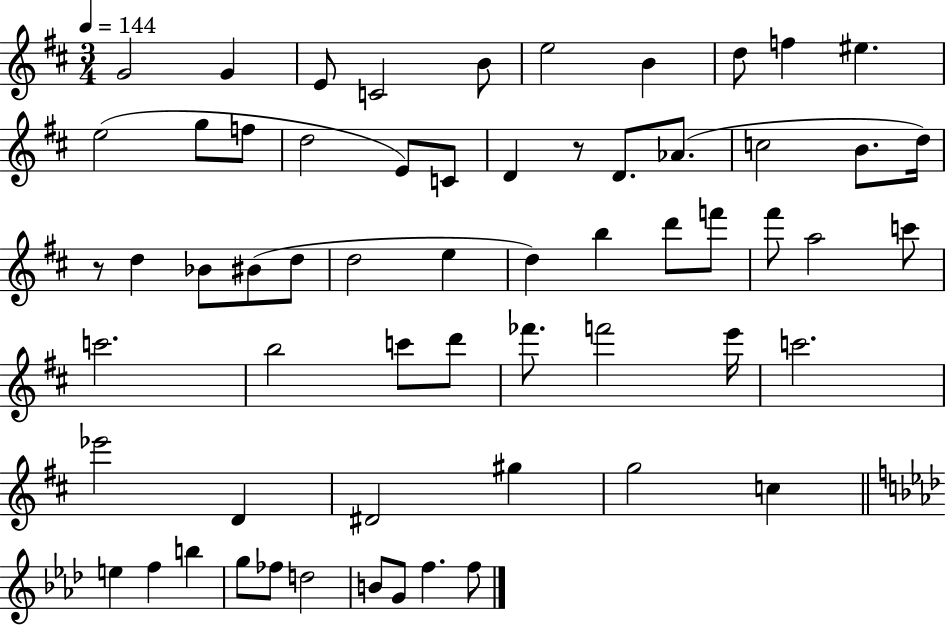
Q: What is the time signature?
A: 3/4